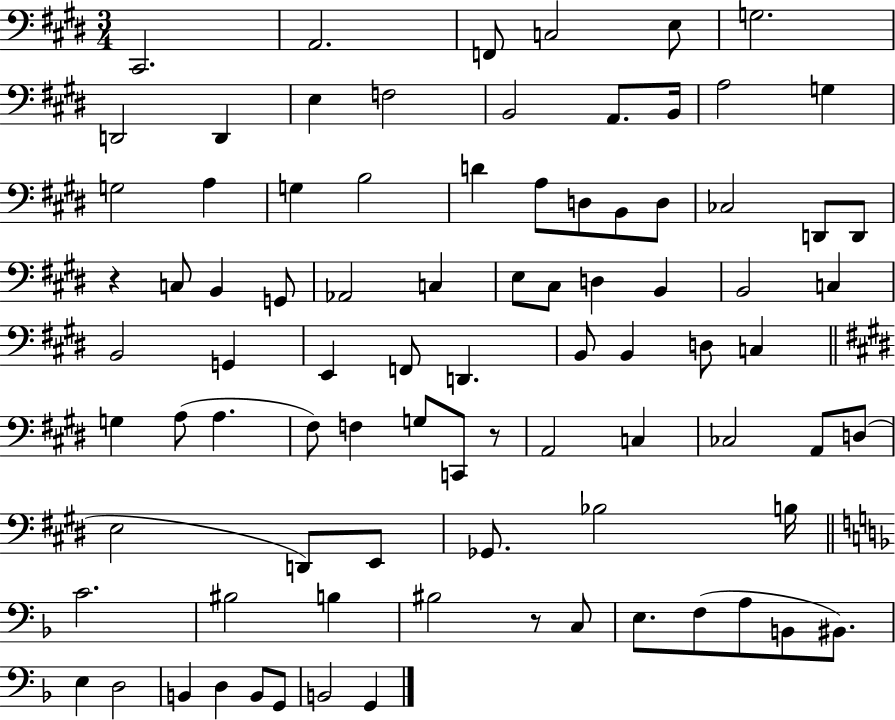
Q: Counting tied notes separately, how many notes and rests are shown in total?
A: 86